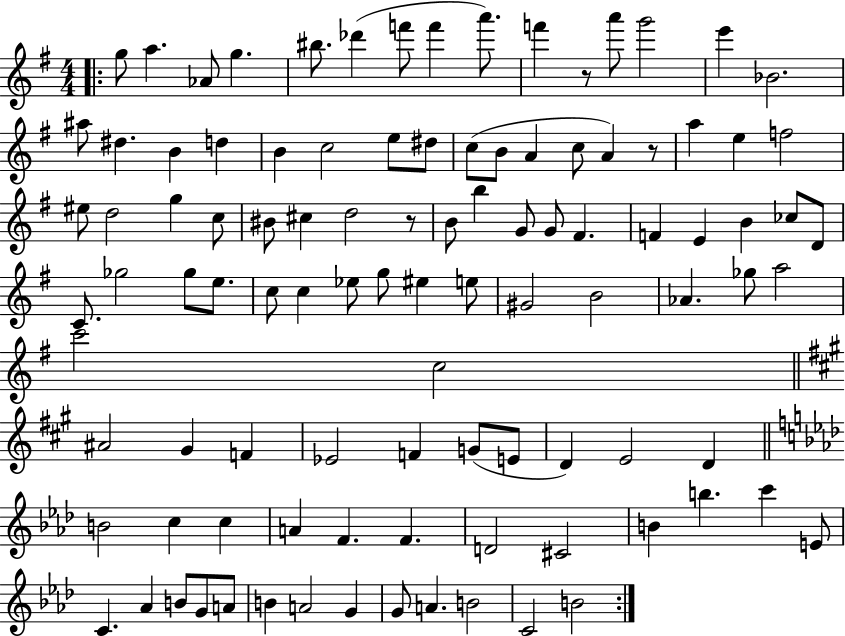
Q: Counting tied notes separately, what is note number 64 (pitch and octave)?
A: C5